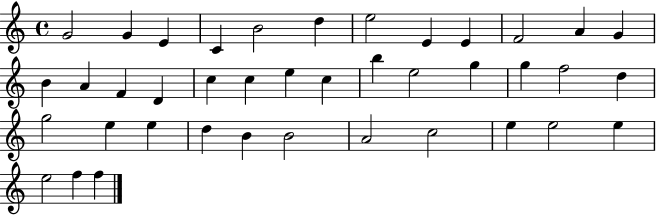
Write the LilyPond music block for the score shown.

{
  \clef treble
  \time 4/4
  \defaultTimeSignature
  \key c \major
  g'2 g'4 e'4 | c'4 b'2 d''4 | e''2 e'4 e'4 | f'2 a'4 g'4 | \break b'4 a'4 f'4 d'4 | c''4 c''4 e''4 c''4 | b''4 e''2 g''4 | g''4 f''2 d''4 | \break g''2 e''4 e''4 | d''4 b'4 b'2 | a'2 c''2 | e''4 e''2 e''4 | \break e''2 f''4 f''4 | \bar "|."
}